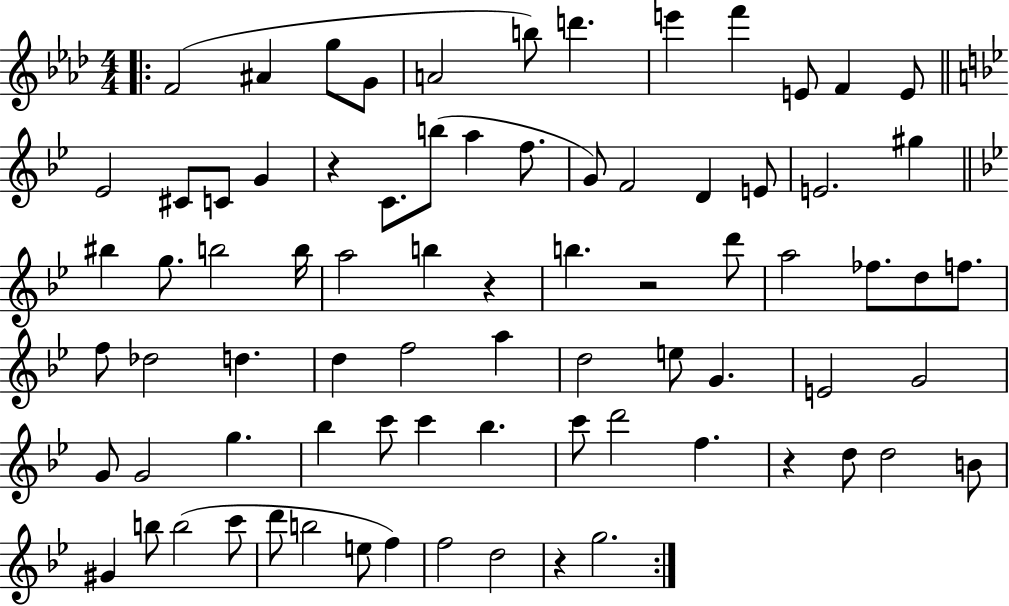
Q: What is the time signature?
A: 4/4